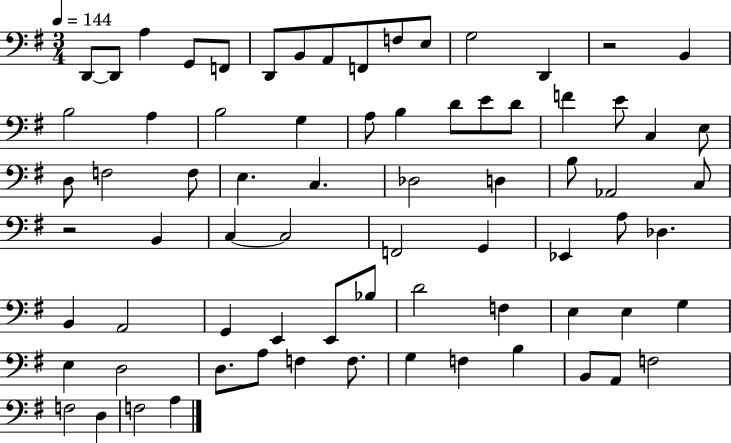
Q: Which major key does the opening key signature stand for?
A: G major